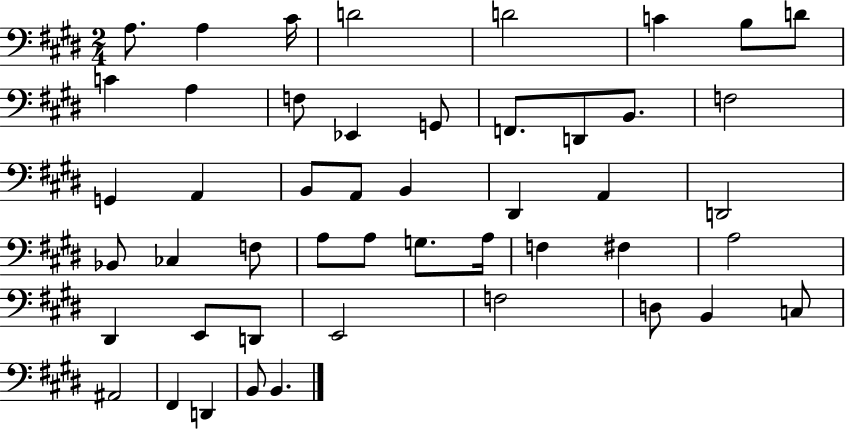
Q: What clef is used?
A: bass